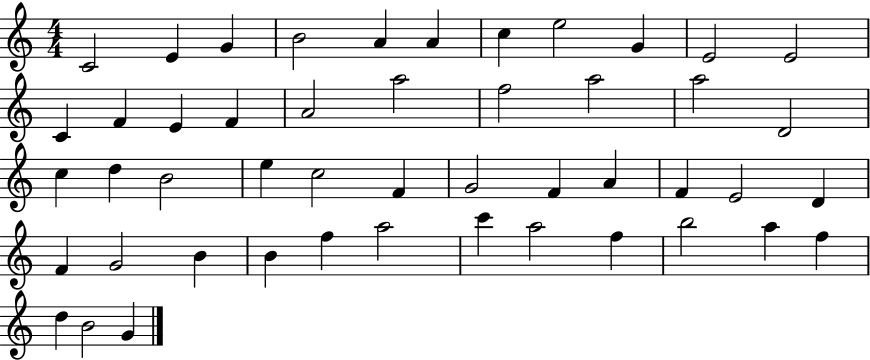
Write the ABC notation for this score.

X:1
T:
M:4/4
L:1/8
K:C
C4 E2 G2 | B4 A2 A2 | c2 e4 G2 | E4 E4 |
C2 F2 E2 F2 | A4 a4 | f4 a4 | a4 D4 |
c2 d2 B4 | e2 c4 F2 | G4 F2 A2 | F2 E4 D2 |
F2 G4 B2 | B2 f2 a4 | c'2 a4 f2 | b4 a2 f2 |
d2 B4 G2 |]